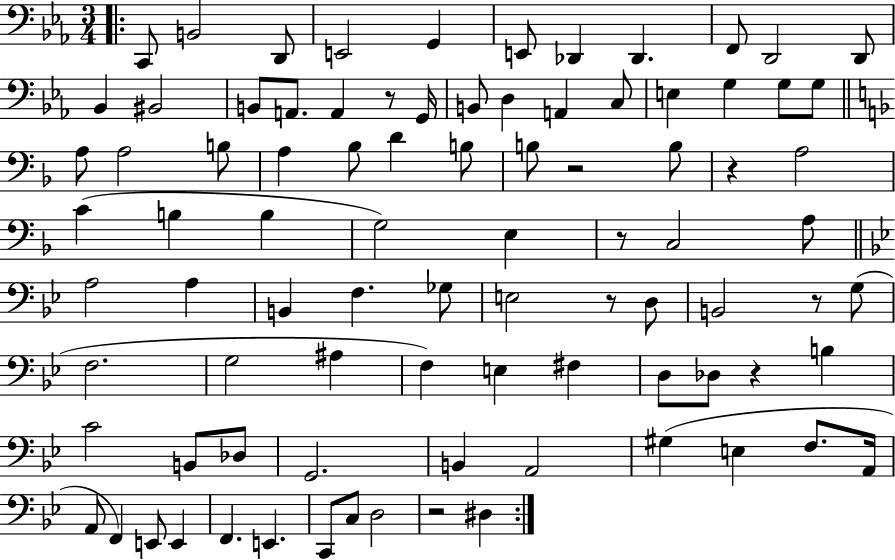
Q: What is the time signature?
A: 3/4